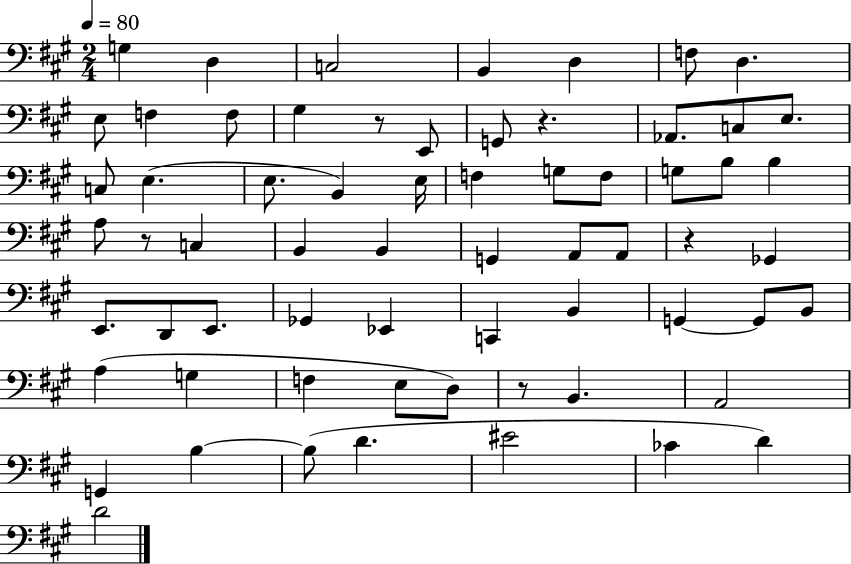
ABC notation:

X:1
T:
M:2/4
L:1/8
Q:1/4=80
K:A clef=bass
=G,2 D,2 | =C,4 | B,,2 D,2 | =F, D,3 |
E, =F,2 =F, | G,2 z E,, | =G,, z3 | _A,,3/2 =C, E,3/2 |
=C, (E,3 | E,3/2 B,,2) E,/2 | =F,2 =G, =F, | =G, B, B,2 |
A, z =C,2 | B,,2 B,,2 | =G,,2 A,, A,, | z2 _G,,2 |
E,,3/2 D,, E,,3/2 | _G,,2 _E,,2 | =C,,2 B,,2 | =G,,2- =G,, B,, |
(A,2 =G,2 | =F,2 E, D,) | z B,,3 | A,,4 |
=G,,2 B,2- | (B, D3 | ^E4 | _C2 D2) |
D4 |]